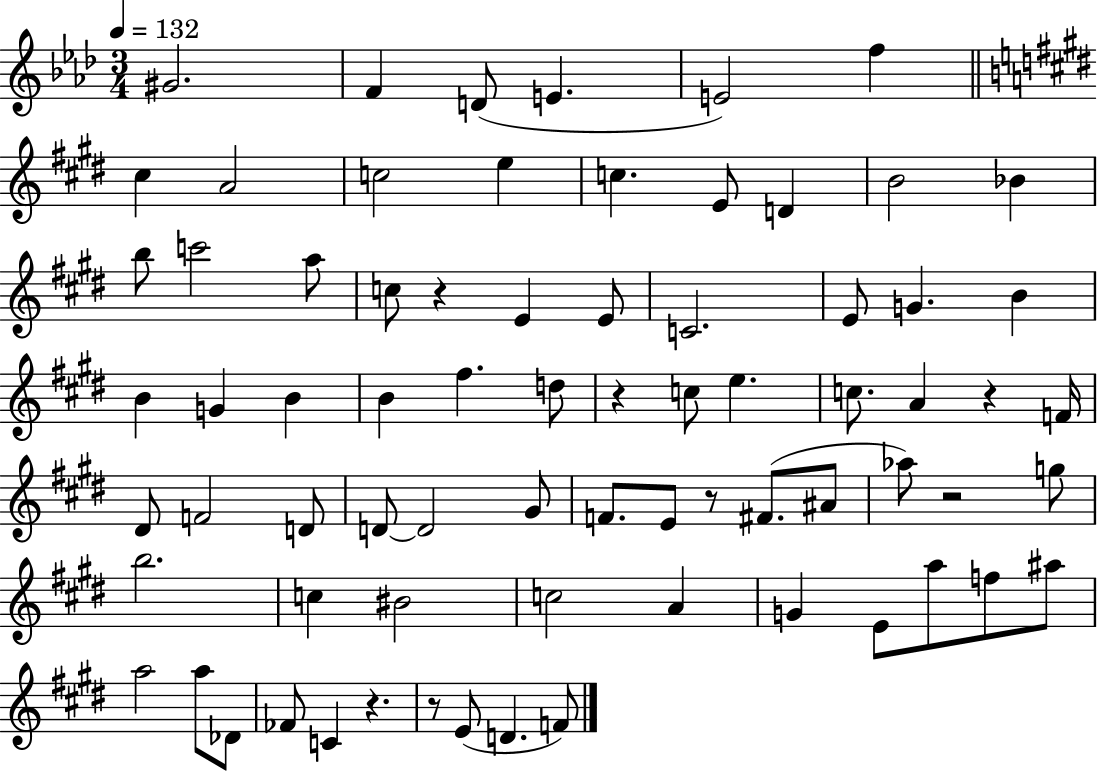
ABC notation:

X:1
T:
M:3/4
L:1/8
Q:1/4=132
K:Ab
^G6 | F2 (=D =E3 | =E4) f2 ||
K:E
c2 A4 | =c4 e2 | =c3 E =D2 | B4 _B2 |
b =c'4 a | =c z2 E2 E | =C6 | E =G3 B2 |
B2 =G2 B2 | B2 f3 =d | z2 =c e3 | =c3/2 A2 z2 =F/2 |
D =F4 =D | =D- =D4 G | =F3/2 E z (^F3/2 ^A | _a) z4 =g |
b6 | =c2 ^B4 | =c4 A2 | =G2 E a =f ^a |
a4 a _D | _F =C2 z3 | z (E =D3 =F) |]